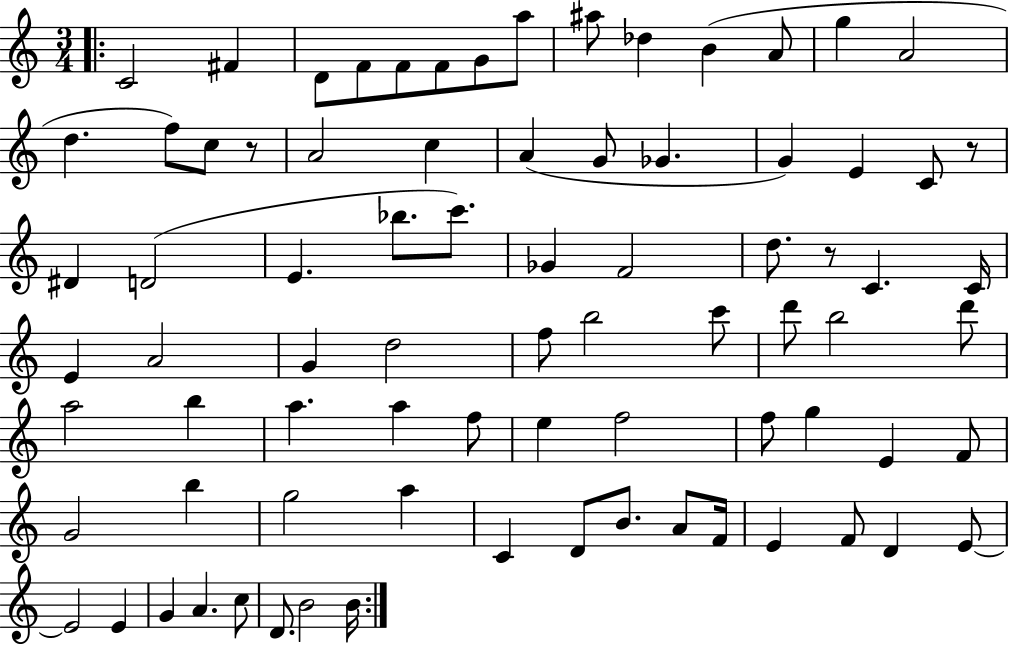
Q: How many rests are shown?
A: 3